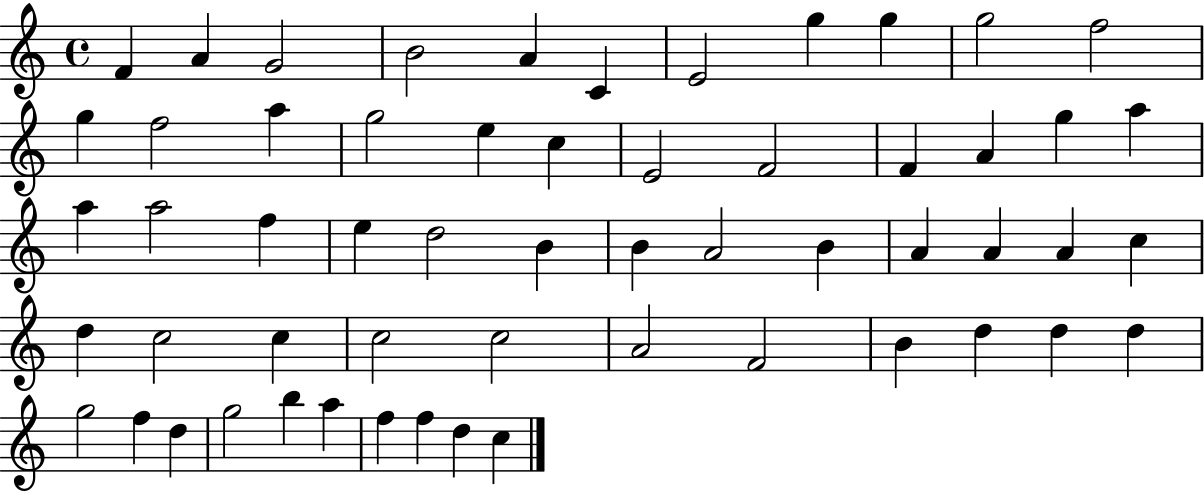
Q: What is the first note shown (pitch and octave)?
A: F4